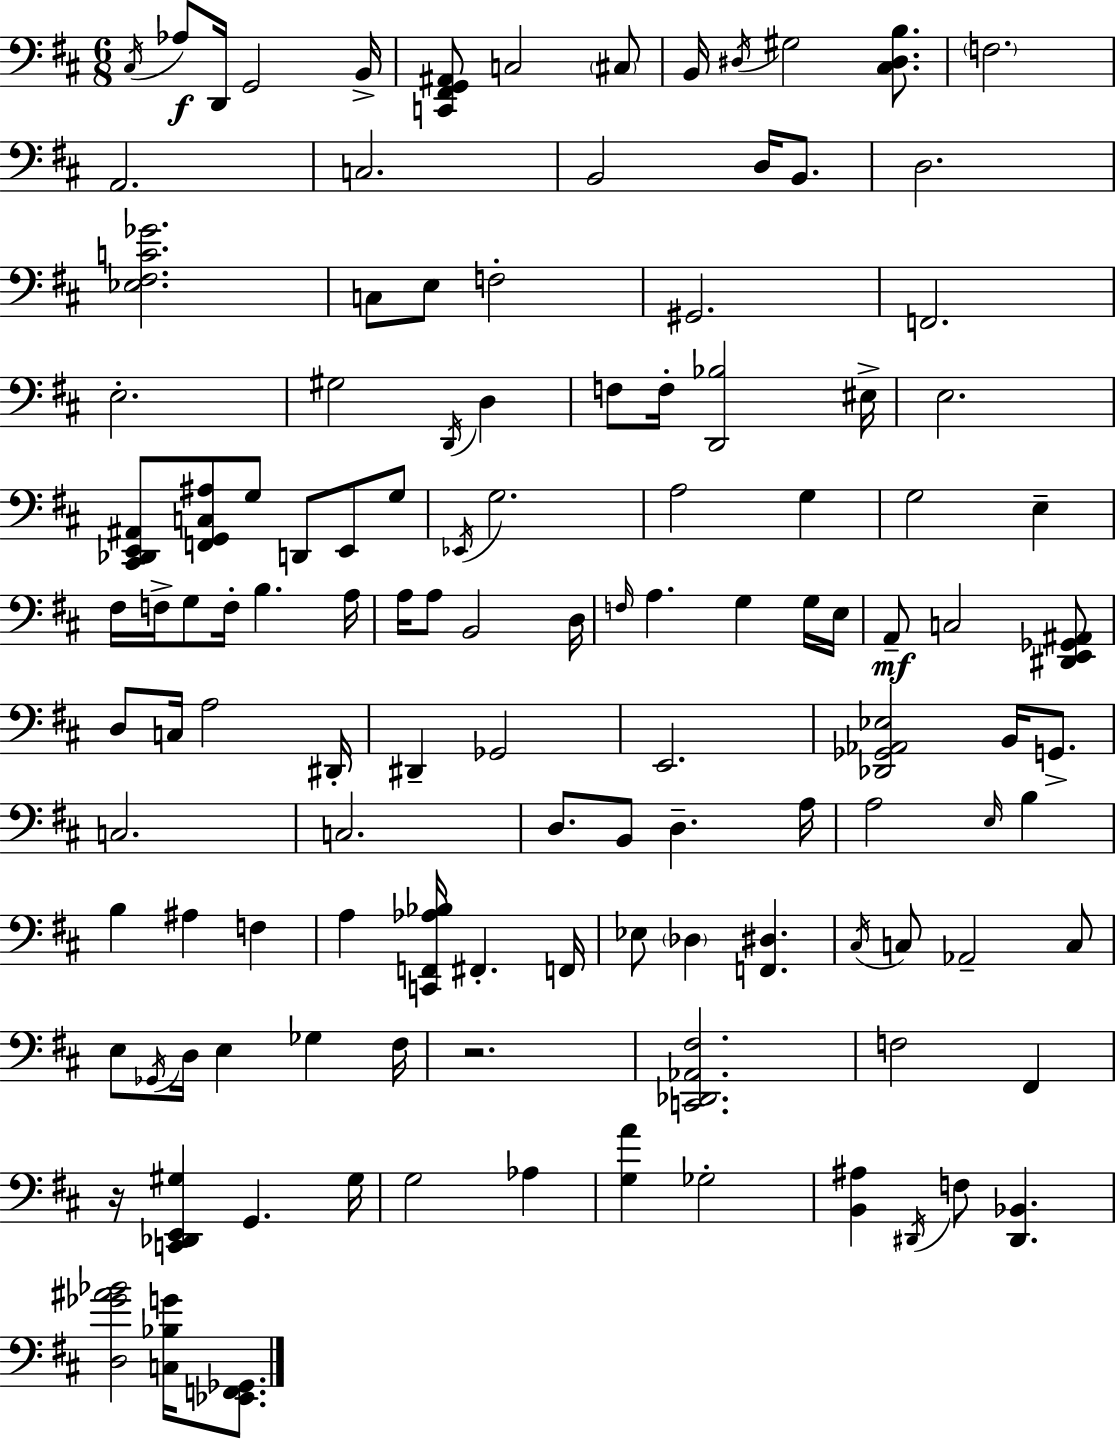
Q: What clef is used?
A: bass